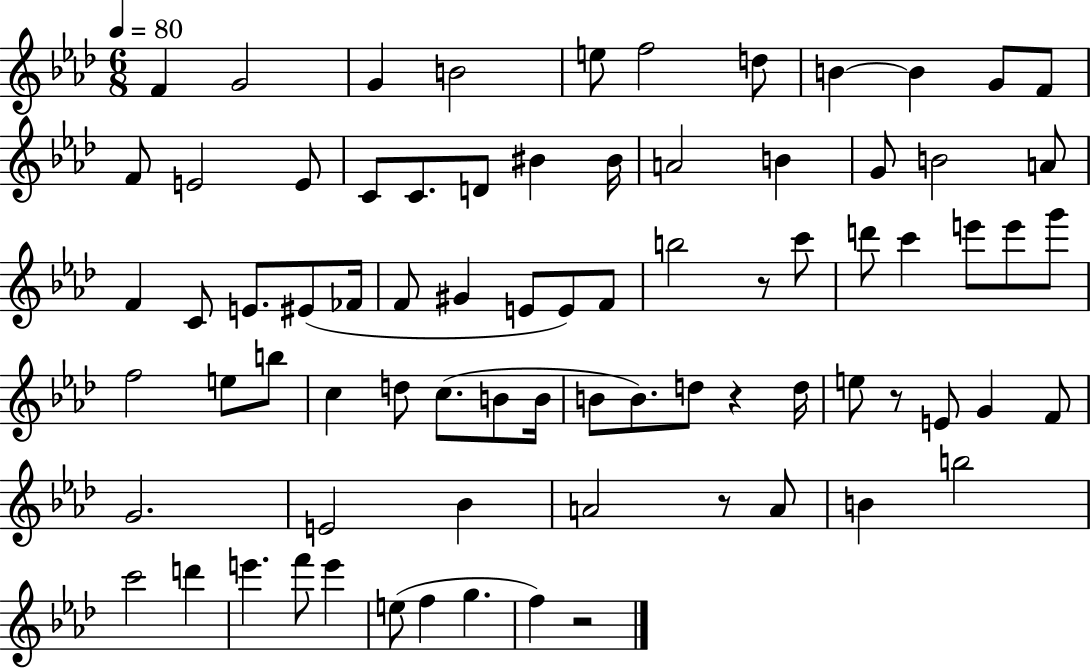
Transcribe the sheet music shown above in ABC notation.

X:1
T:
M:6/8
L:1/8
Q:1/4=80
K:Ab
F2 G4 | G2 =B4 | =e f4 =d | =B2- =B2 G F |
F =E4 =E | C C3/2 =D ^B2 ^B/2 | =A4 =B2 | G =B4 =A |
F2 C =E3/2 (^E _F/2 | F ^G2 =E =E) F | =b4 z c' | =d' c'2 =e' =e' g' |
f4 =e =b | c2 =d (c3/2 =B =B/2 | =B =B3/2) =d z2 =d/2 | =e z =E G2 F |
G6 | =E4 B2 | =A4 z =A | =B2 =b4 |
c'4 =d'2 | =e'3 f' =e'2 | (=e f2 g3 | f2) z4 |]